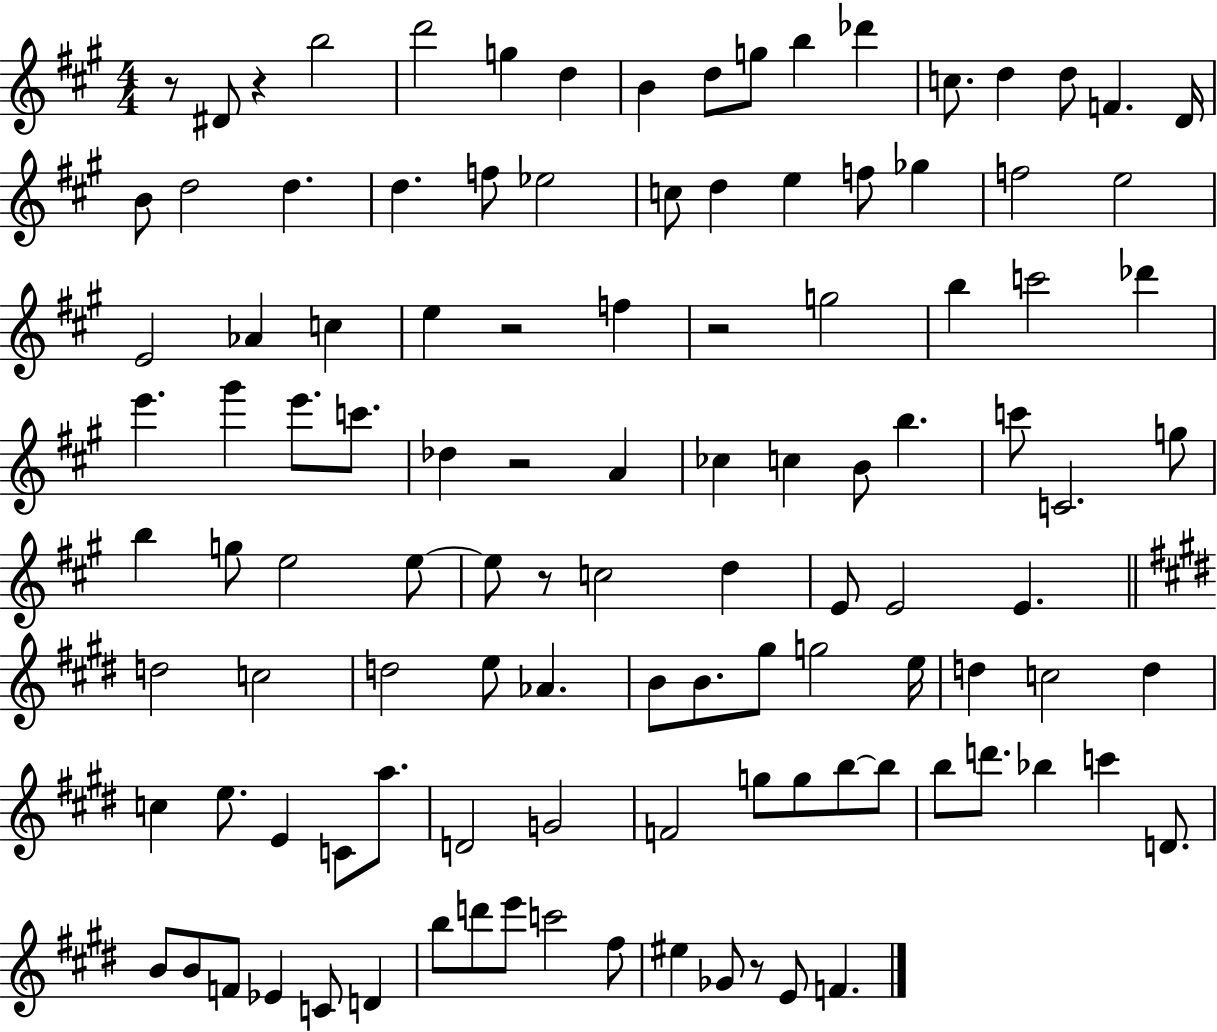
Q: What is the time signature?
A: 4/4